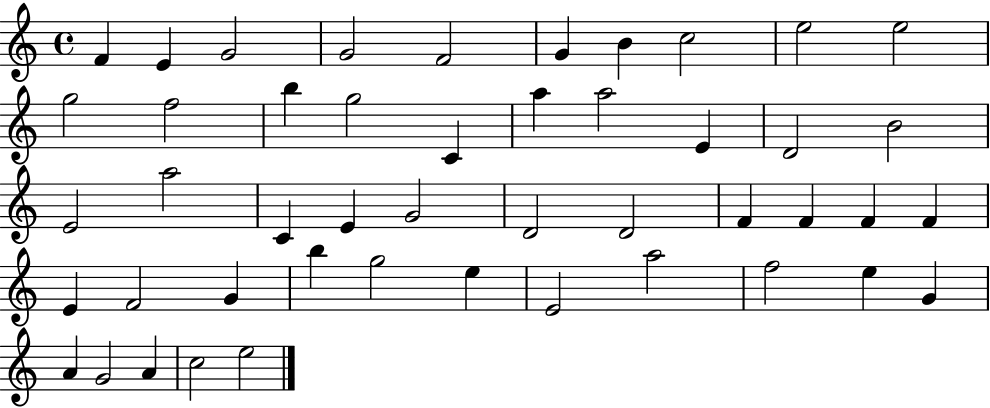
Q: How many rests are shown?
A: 0